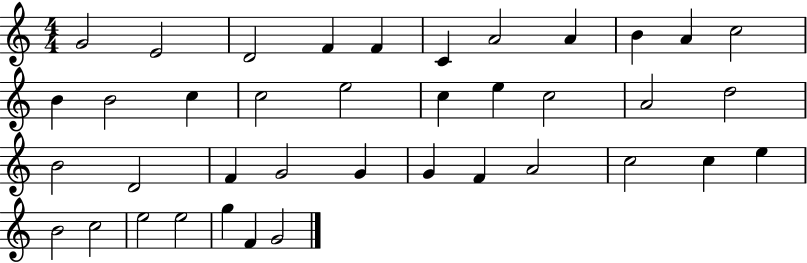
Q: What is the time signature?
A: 4/4